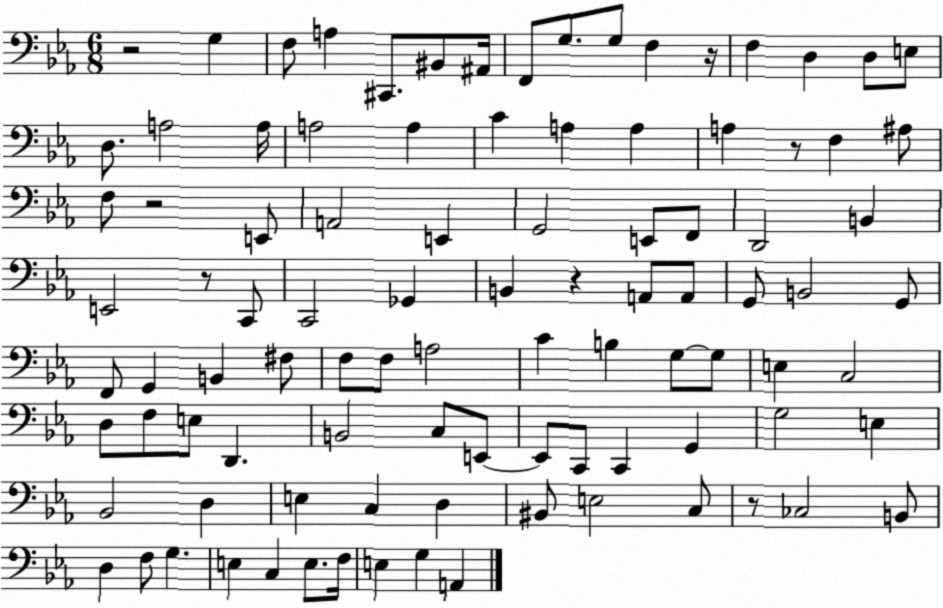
X:1
T:
M:6/8
L:1/8
K:Eb clef=bass
z4 G,2 | F, =A,2 ^C,,3/2 ^B,, ^A,,/2 | F,, G,3/2 G, F,2 z/2 | F,2 D,2 D, =E, |
D,3/2 =A,4 =A,/2 | =A,4 =A,2 | C2 =A,2 =A,2 | =A,2 z F,2 ^A, |
F, z4 =E,, | =A,,4 =E,,2 | G,,4 =E,, F,, | D,,4 =B,,2 |
=E,,4 z C,, | C,,4 _G,,2 | =B,,2 z2 =A,, =A,, | G,, =B,,4 G,, |
F,, G,,2 =B,,2 ^F, | F, F, =A,4 | C2 =B,2 G,- G, | =E,2 C,4 |
D, F, =E, D,,3 | =B,,4 C, =E,,- | =E,, C,, C,,2 G,,2 | G,4 =E,2 |
B,,4 D,2 | =E,2 C,2 D,2 | ^B,, =E,4 C, | z _C,4 =B,, |
D,2 F, G,3 | =E,2 C,2 =E,3/2 F,/2 | =E,2 G,2 =A,,2 |]